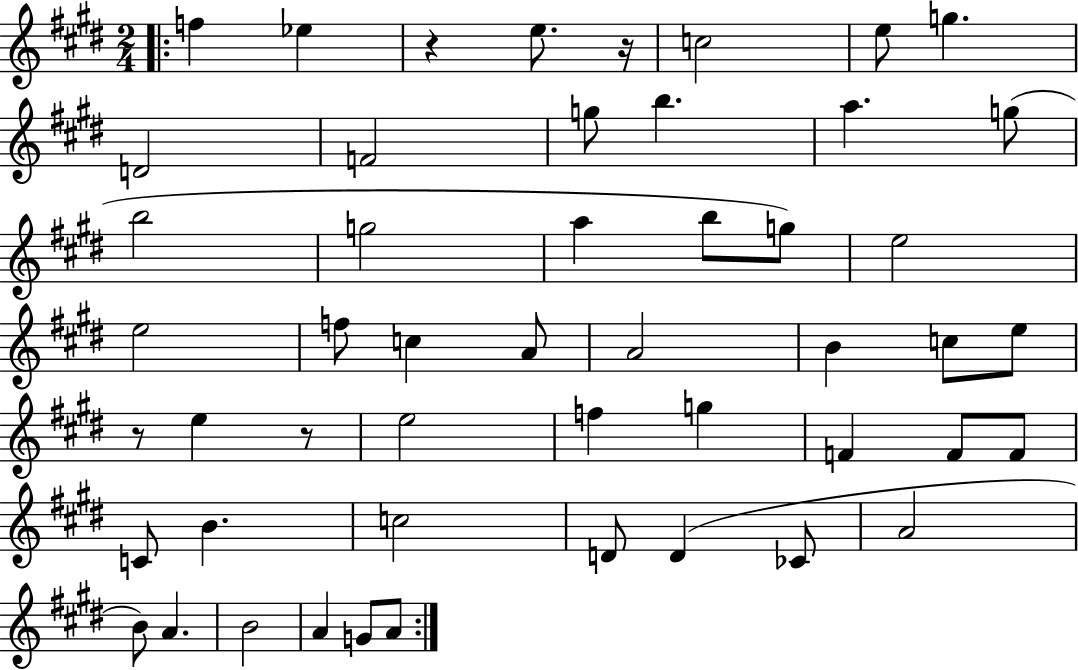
F5/q Eb5/q R/q E5/e. R/s C5/h E5/e G5/q. D4/h F4/h G5/e B5/q. A5/q. G5/e B5/h G5/h A5/q B5/e G5/e E5/h E5/h F5/e C5/q A4/e A4/h B4/q C5/e E5/e R/e E5/q R/e E5/h F5/q G5/q F4/q F4/e F4/e C4/e B4/q. C5/h D4/e D4/q Cb4/e A4/h B4/e A4/q. B4/h A4/q G4/e A4/e